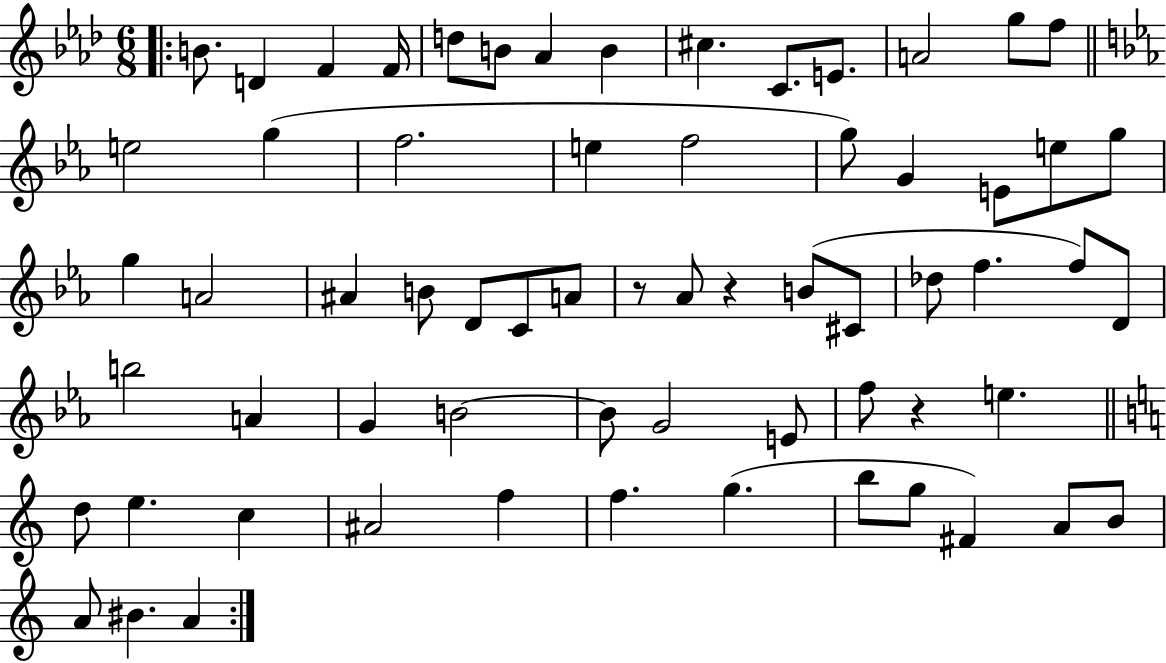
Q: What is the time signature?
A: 6/8